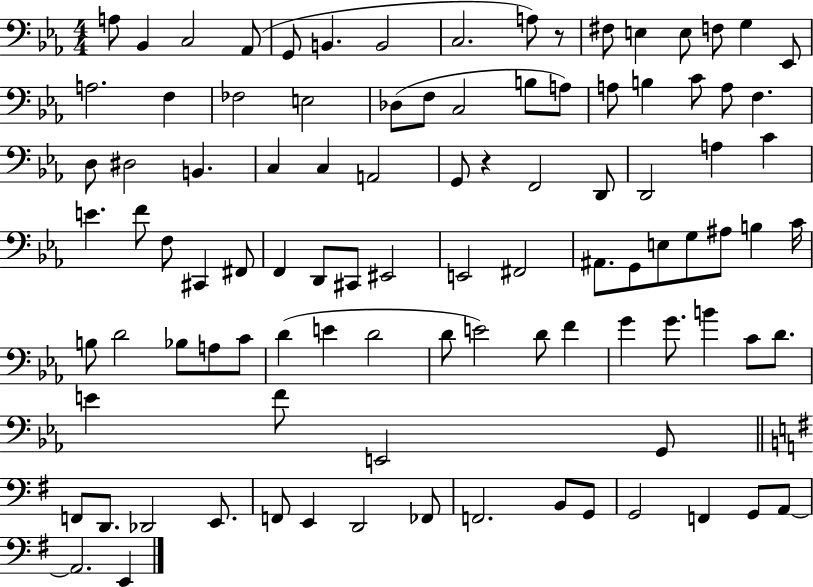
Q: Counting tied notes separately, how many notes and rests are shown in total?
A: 99